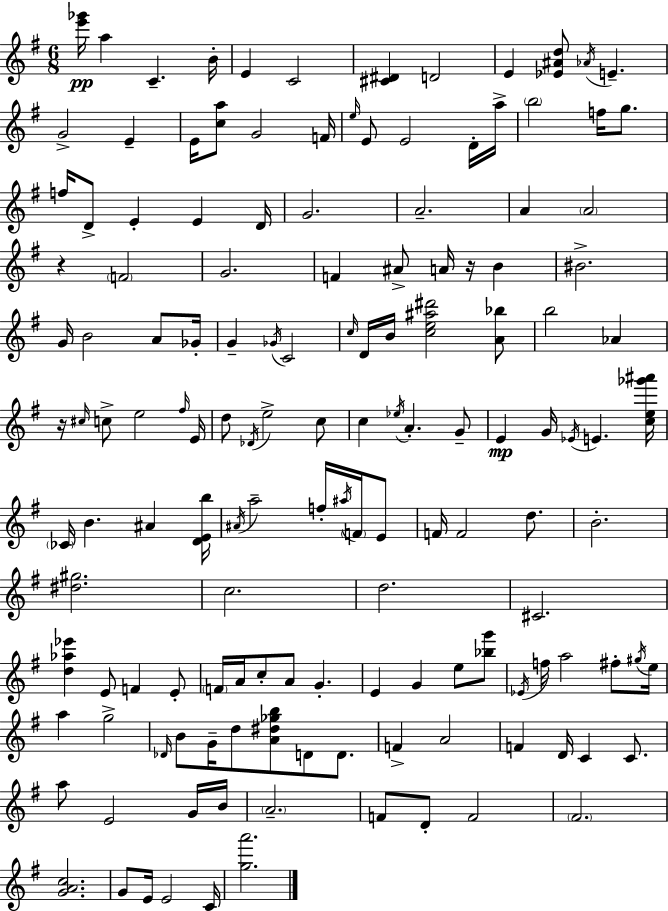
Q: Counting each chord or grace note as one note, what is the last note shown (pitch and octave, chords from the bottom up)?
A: [G5,A6]